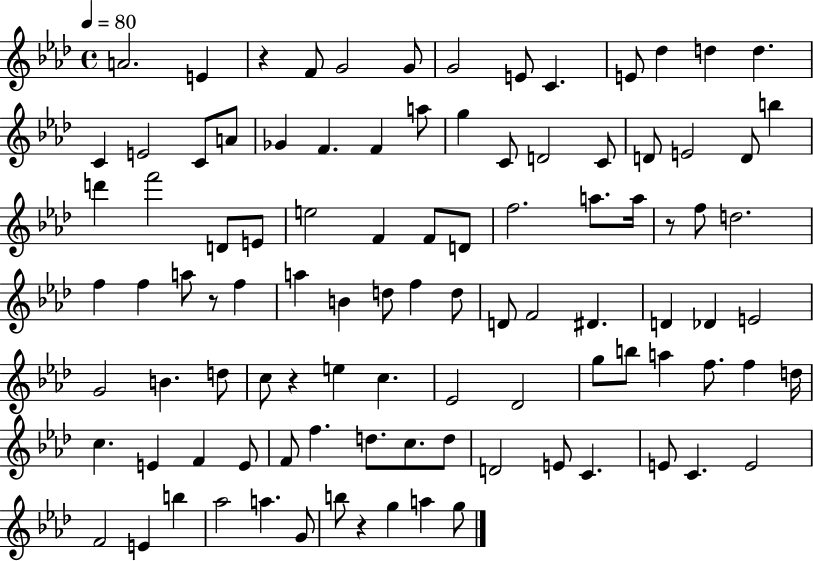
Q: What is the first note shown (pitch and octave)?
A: A4